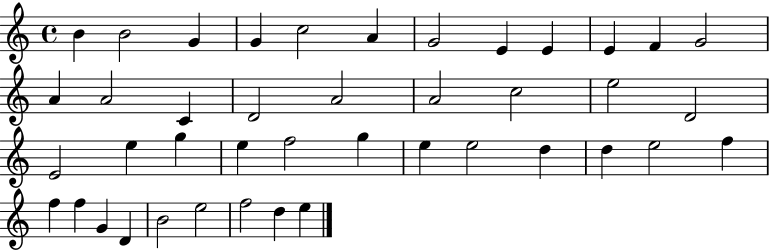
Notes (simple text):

B4/q B4/h G4/q G4/q C5/h A4/q G4/h E4/q E4/q E4/q F4/q G4/h A4/q A4/h C4/q D4/h A4/h A4/h C5/h E5/h D4/h E4/h E5/q G5/q E5/q F5/h G5/q E5/q E5/h D5/q D5/q E5/h F5/q F5/q F5/q G4/q D4/q B4/h E5/h F5/h D5/q E5/q